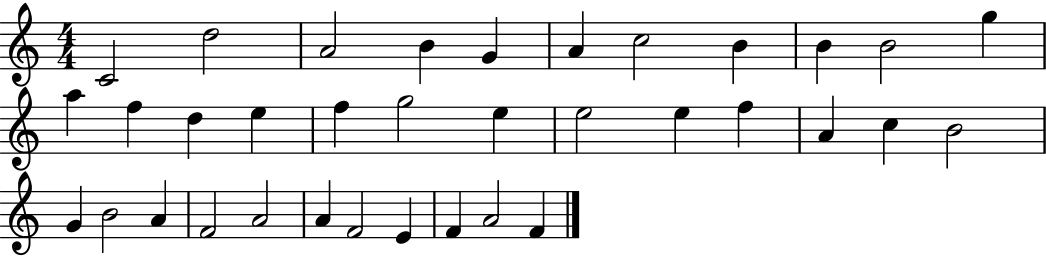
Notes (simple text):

C4/h D5/h A4/h B4/q G4/q A4/q C5/h B4/q B4/q B4/h G5/q A5/q F5/q D5/q E5/q F5/q G5/h E5/q E5/h E5/q F5/q A4/q C5/q B4/h G4/q B4/h A4/q F4/h A4/h A4/q F4/h E4/q F4/q A4/h F4/q